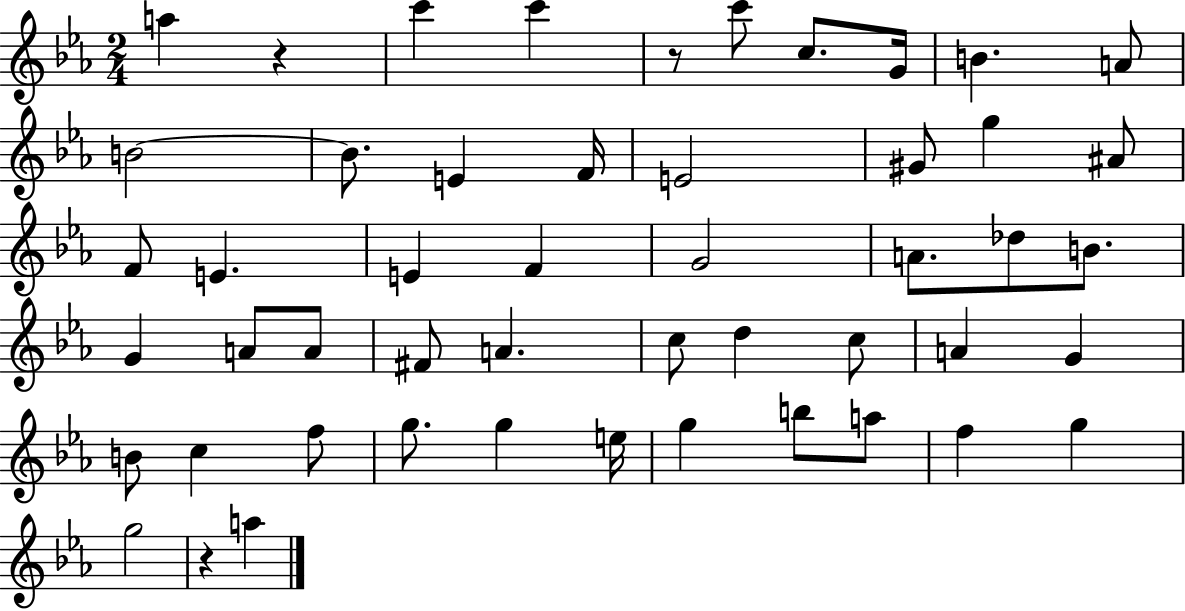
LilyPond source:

{
  \clef treble
  \numericTimeSignature
  \time 2/4
  \key ees \major
  a''4 r4 | c'''4 c'''4 | r8 c'''8 c''8. g'16 | b'4. a'8 | \break b'2~ | b'8. e'4 f'16 | e'2 | gis'8 g''4 ais'8 | \break f'8 e'4. | e'4 f'4 | g'2 | a'8. des''8 b'8. | \break g'4 a'8 a'8 | fis'8 a'4. | c''8 d''4 c''8 | a'4 g'4 | \break b'8 c''4 f''8 | g''8. g''4 e''16 | g''4 b''8 a''8 | f''4 g''4 | \break g''2 | r4 a''4 | \bar "|."
}